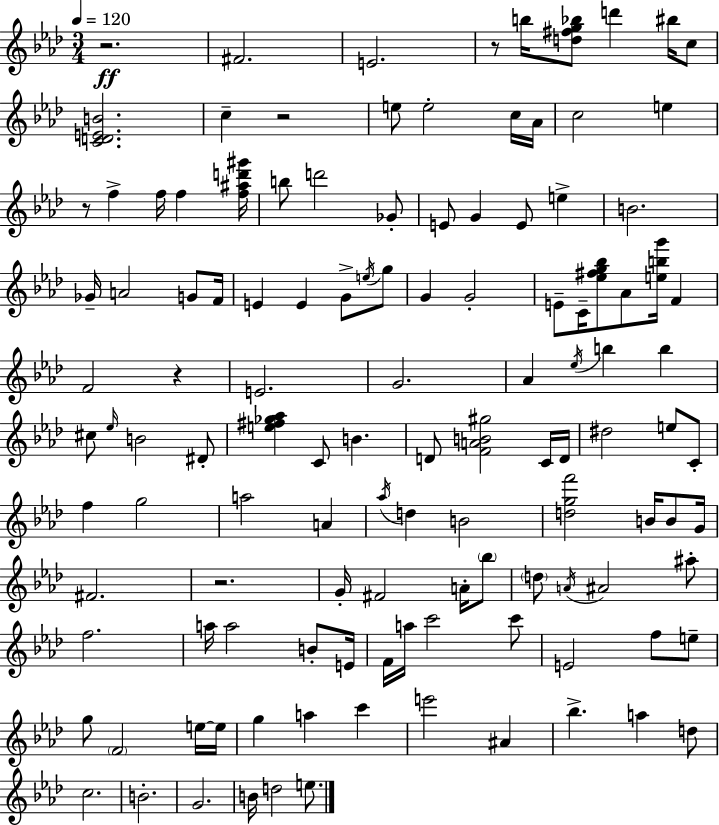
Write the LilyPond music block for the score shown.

{
  \clef treble
  \numericTimeSignature
  \time 3/4
  \key aes \major
  \tempo 4 = 120
  r2.\ff | fis'2. | e'2. | r8 b''16 <d'' fis'' g'' bes''>8 d'''4 bis''16 c''8 | \break <c' d' e' b'>2. | c''4-- r2 | e''8 e''2-. c''16 aes'16 | c''2 e''4 | \break r8 f''4-> f''16 f''4 <f'' ais'' d''' gis'''>16 | b''8 d'''2 ges'8-. | e'8 g'4 e'8 e''4-> | b'2. | \break ges'16-- a'2 g'8 f'16 | e'4 e'4 g'8-> \acciaccatura { e''16 } g''8 | g'4 g'2-. | e'8-- c'16-- <ees'' fis'' g'' bes''>8 aes'8 <e'' b'' g'''>16 f'4 | \break f'2 r4 | e'2. | g'2. | aes'4 \acciaccatura { ees''16 } b''4 b''4 | \break cis''8 \grace { ees''16 } b'2 dis'8-. | <e'' fis'' ges'' aes''>4 c'8 b'4. | d'8 <f' a' b' gis''>2 c'16 d'16 | dis''2 e''8 c'8-. | \break f''4 g''2 | a''2 a'4 | \acciaccatura { aes''16 } d''4 b'2 | <d'' g'' f'''>2 b'16 b'8 g'16 | \break fis'2. | r2. | g'16-. fis'2 a'16-. \parenthesize bes''8 | \parenthesize d''8 \acciaccatura { a'16 } ais'2 ais''8-. | \break f''2. | a''16 a''2 b'8-. e'16 | f'16 a''16 c'''2 c'''8 | e'2 f''8 e''8-- | \break g''8 \parenthesize f'2 e''16~ e''16 | g''4 a''4 c'''4 | e'''2 ais'4 | bes''4.-> a''4 d''8 | \break c''2. | b'2.-. | g'2. | b'16 d''2 e''8. | \break \bar "|."
}